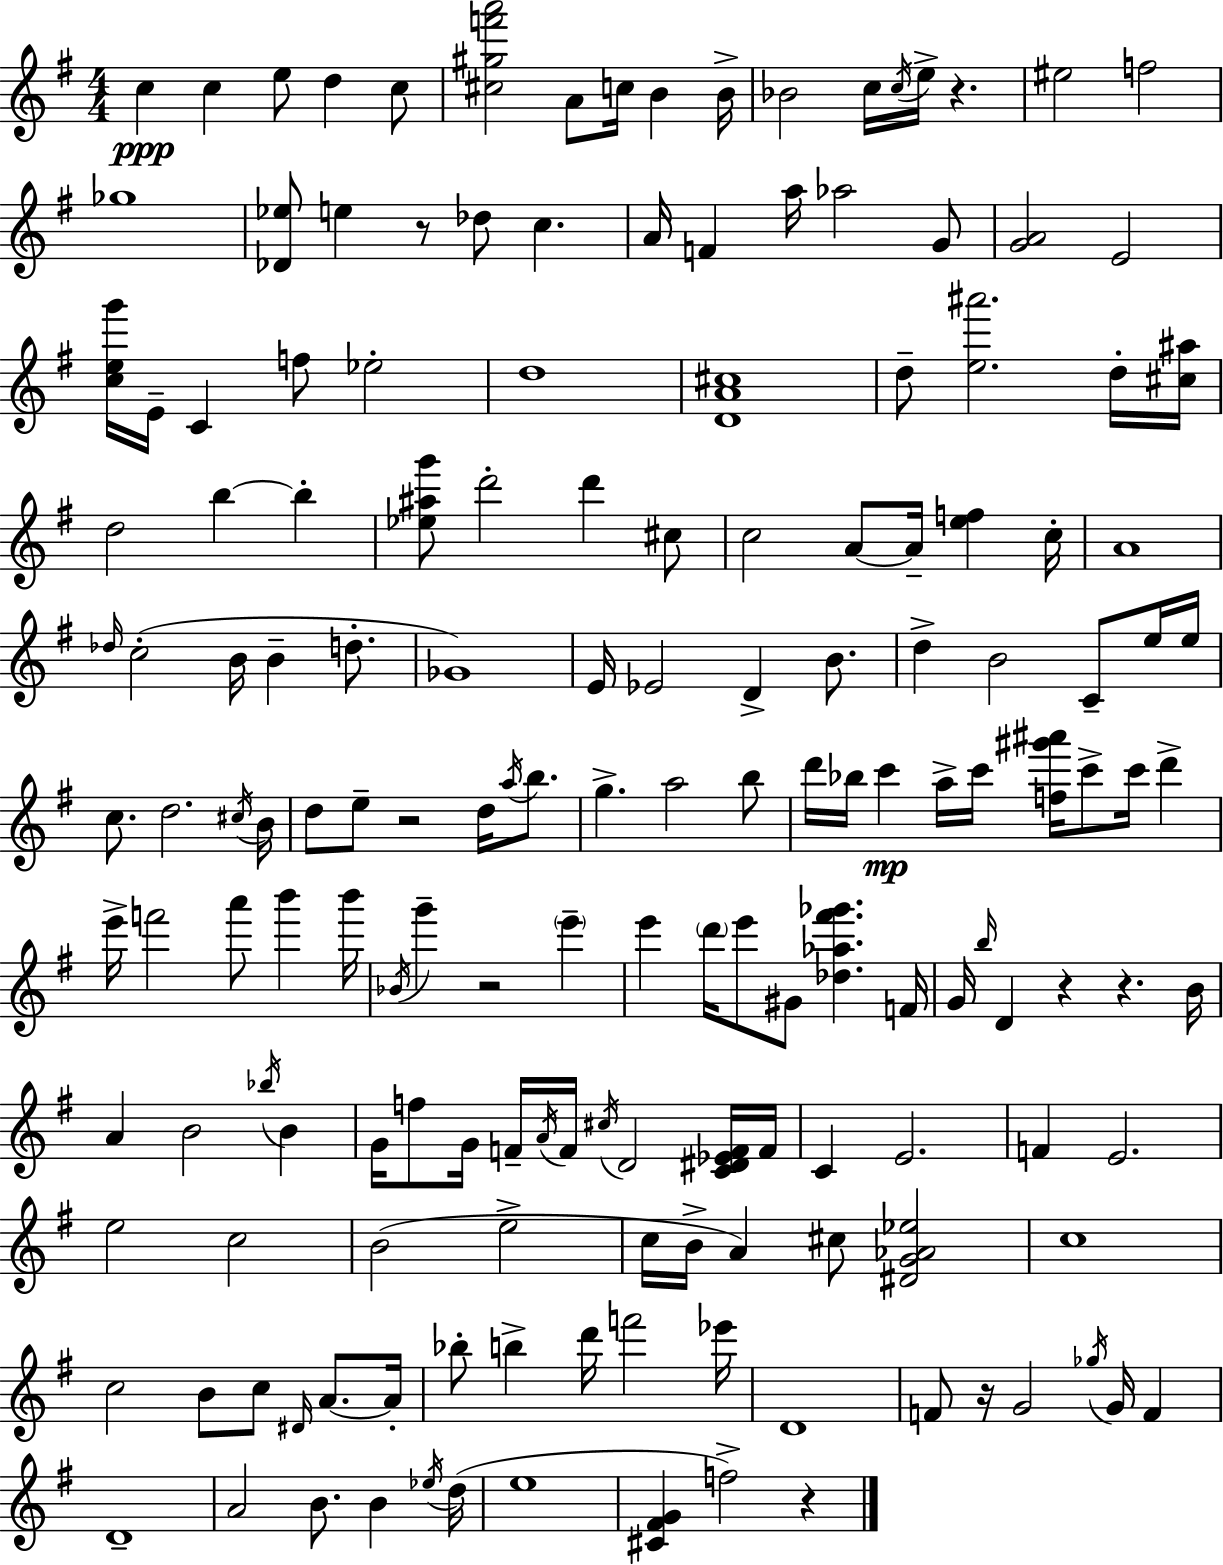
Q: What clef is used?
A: treble